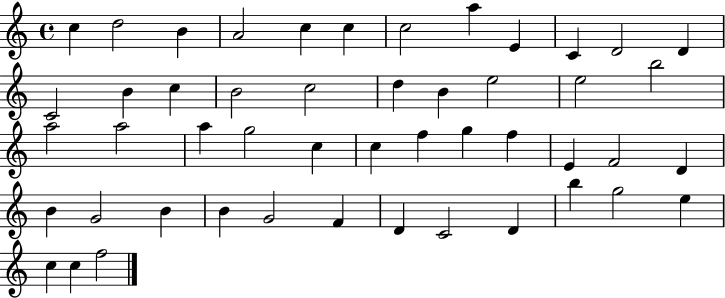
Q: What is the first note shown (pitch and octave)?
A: C5